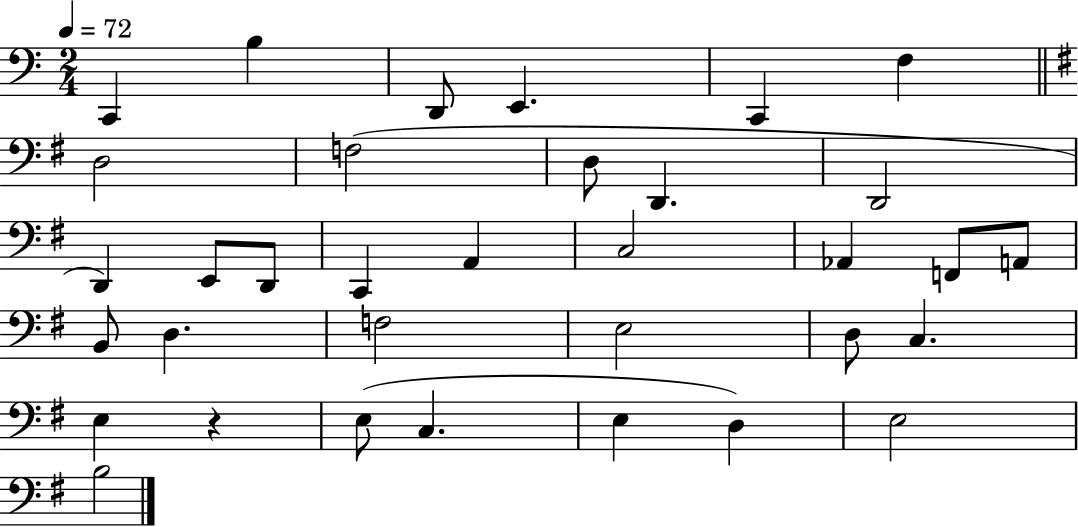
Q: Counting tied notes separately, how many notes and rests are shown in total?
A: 34